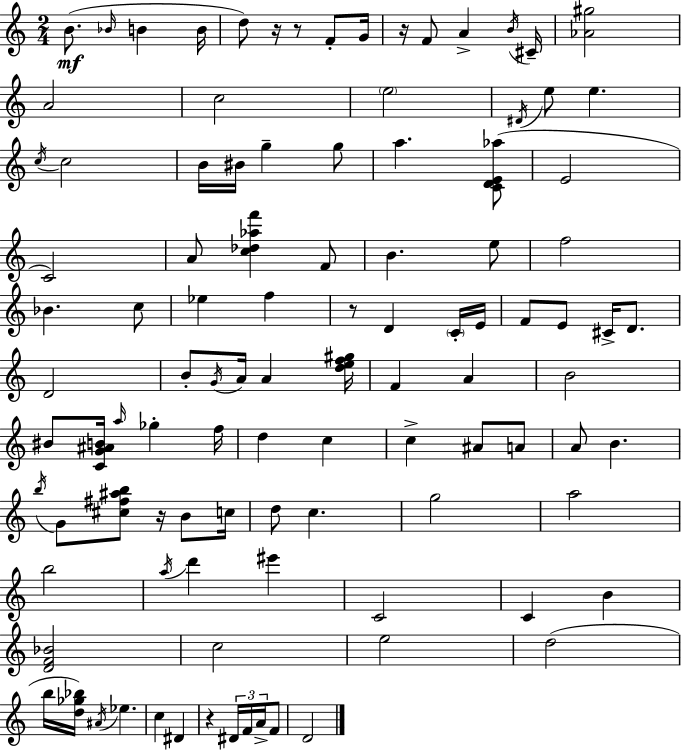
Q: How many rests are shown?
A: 6